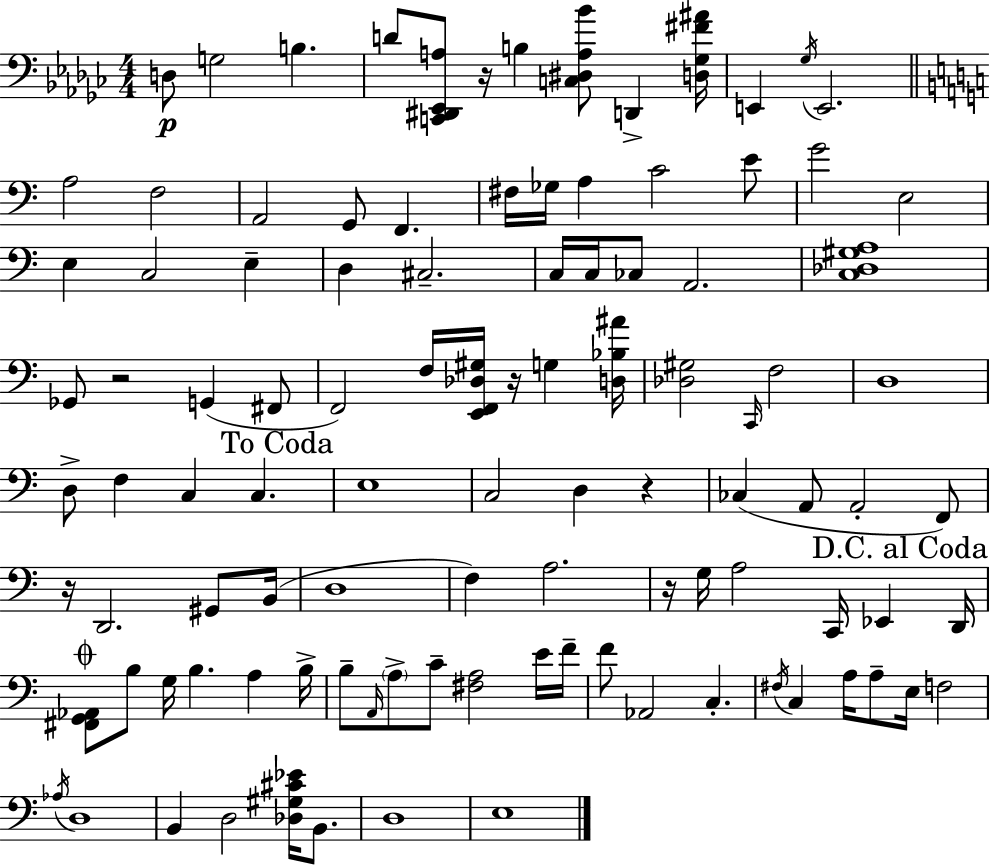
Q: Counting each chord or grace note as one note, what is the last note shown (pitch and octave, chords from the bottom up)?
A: E3